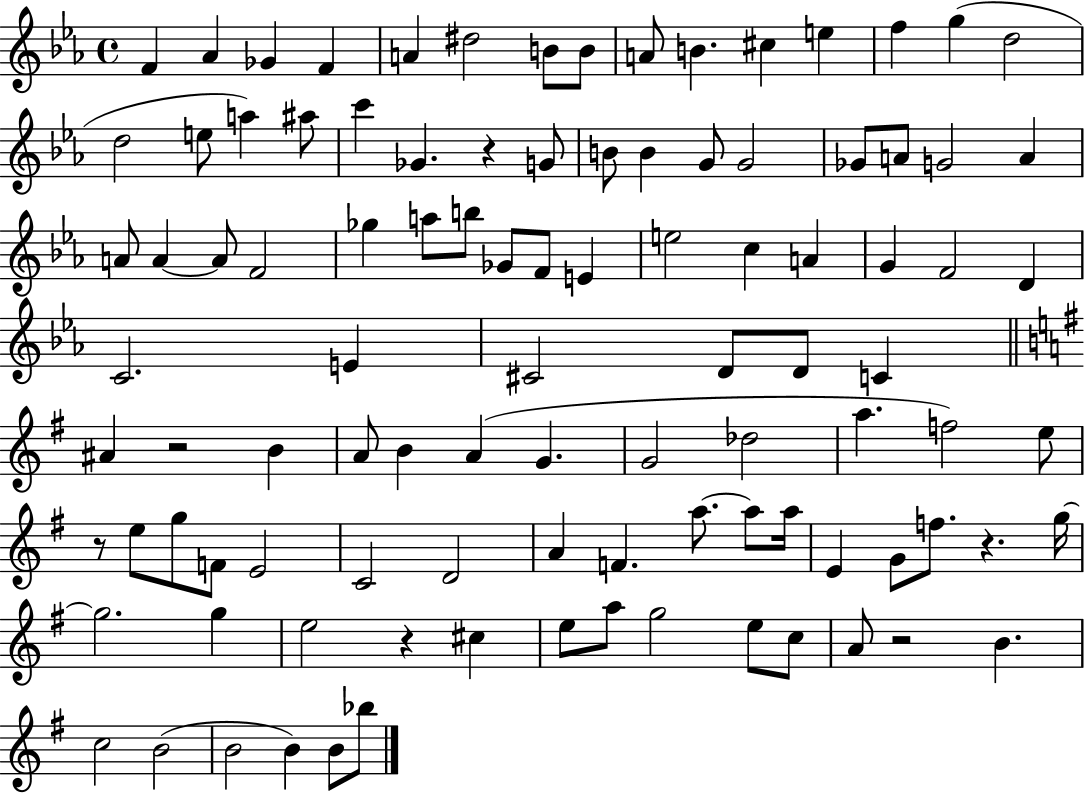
{
  \clef treble
  \time 4/4
  \defaultTimeSignature
  \key ees \major
  f'4 aes'4 ges'4 f'4 | a'4 dis''2 b'8 b'8 | a'8 b'4. cis''4 e''4 | f''4 g''4( d''2 | \break d''2 e''8 a''4) ais''8 | c'''4 ges'4. r4 g'8 | b'8 b'4 g'8 g'2 | ges'8 a'8 g'2 a'4 | \break a'8 a'4~ a'8 f'2 | ges''4 a''8 b''8 ges'8 f'8 e'4 | e''2 c''4 a'4 | g'4 f'2 d'4 | \break c'2. e'4 | cis'2 d'8 d'8 c'4 | \bar "||" \break \key g \major ais'4 r2 b'4 | a'8 b'4 a'4( g'4. | g'2 des''2 | a''4. f''2) e''8 | \break r8 e''8 g''8 f'8 e'2 | c'2 d'2 | a'4 f'4. a''8.~ a''8 a''16 | e'4 g'8 f''8. r4. g''16~ | \break g''2. g''4 | e''2 r4 cis''4 | e''8 a''8 g''2 e''8 c''8 | a'8 r2 b'4. | \break c''2 b'2( | b'2 b'4) b'8 bes''8 | \bar "|."
}